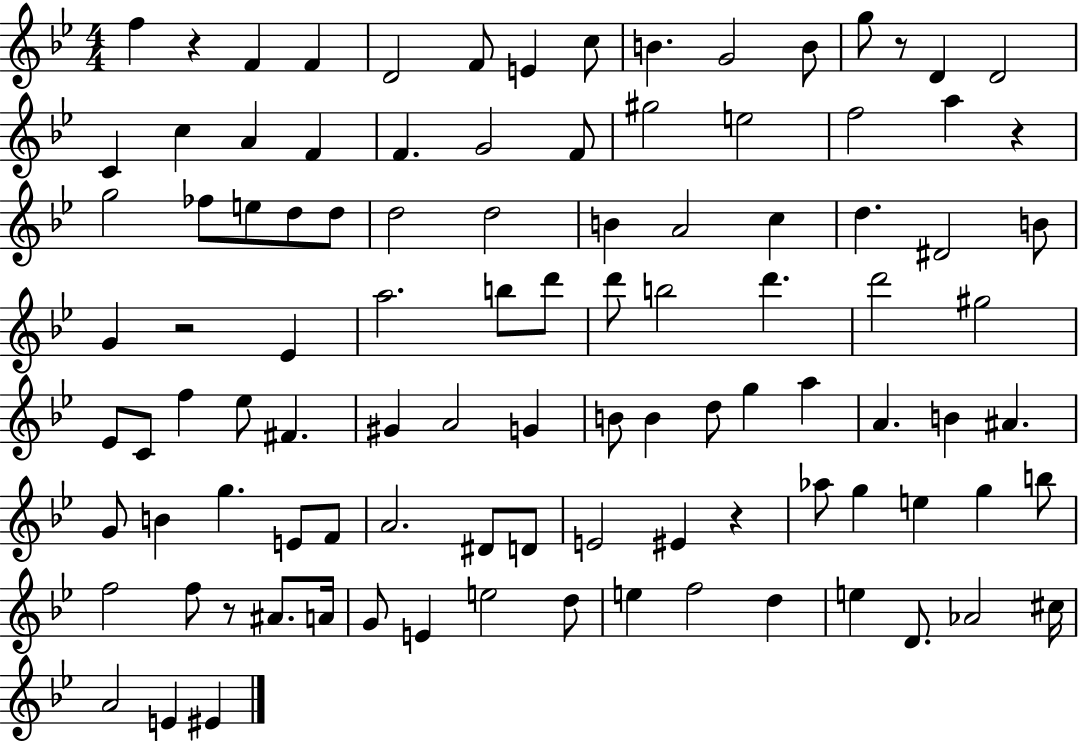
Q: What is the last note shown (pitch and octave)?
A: E#4